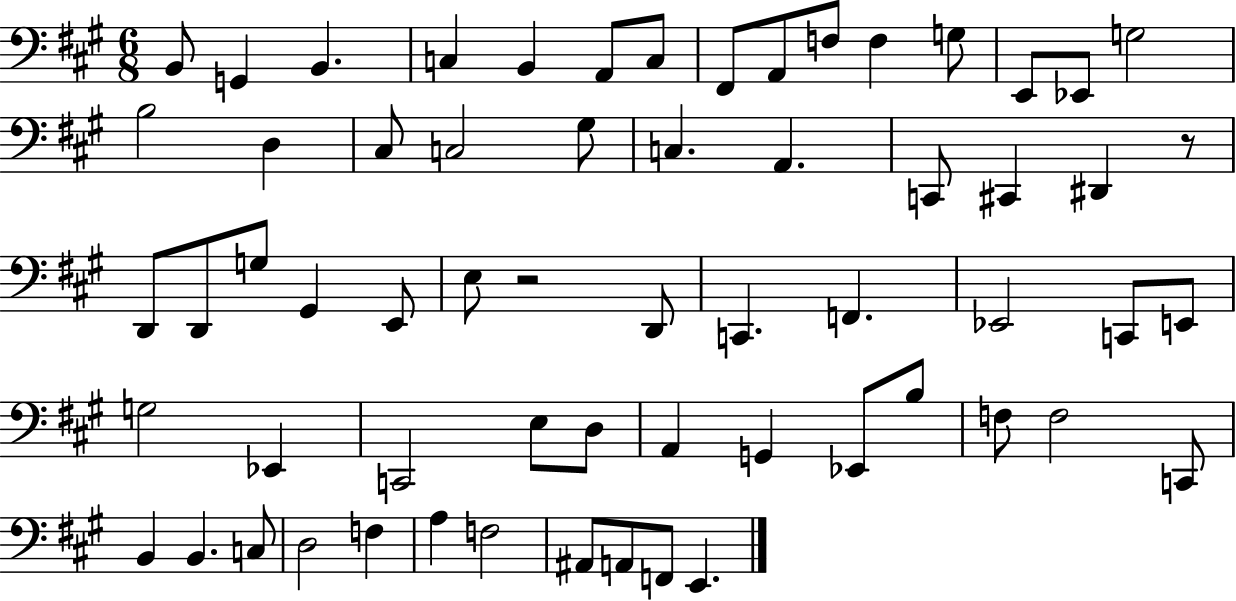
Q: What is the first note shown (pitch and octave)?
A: B2